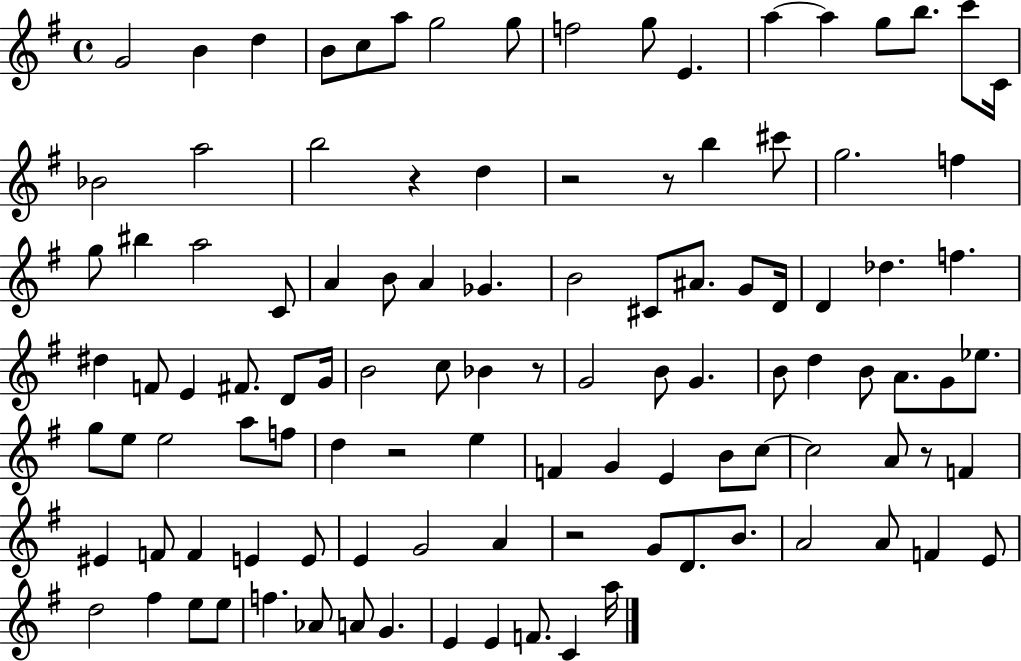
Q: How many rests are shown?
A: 7